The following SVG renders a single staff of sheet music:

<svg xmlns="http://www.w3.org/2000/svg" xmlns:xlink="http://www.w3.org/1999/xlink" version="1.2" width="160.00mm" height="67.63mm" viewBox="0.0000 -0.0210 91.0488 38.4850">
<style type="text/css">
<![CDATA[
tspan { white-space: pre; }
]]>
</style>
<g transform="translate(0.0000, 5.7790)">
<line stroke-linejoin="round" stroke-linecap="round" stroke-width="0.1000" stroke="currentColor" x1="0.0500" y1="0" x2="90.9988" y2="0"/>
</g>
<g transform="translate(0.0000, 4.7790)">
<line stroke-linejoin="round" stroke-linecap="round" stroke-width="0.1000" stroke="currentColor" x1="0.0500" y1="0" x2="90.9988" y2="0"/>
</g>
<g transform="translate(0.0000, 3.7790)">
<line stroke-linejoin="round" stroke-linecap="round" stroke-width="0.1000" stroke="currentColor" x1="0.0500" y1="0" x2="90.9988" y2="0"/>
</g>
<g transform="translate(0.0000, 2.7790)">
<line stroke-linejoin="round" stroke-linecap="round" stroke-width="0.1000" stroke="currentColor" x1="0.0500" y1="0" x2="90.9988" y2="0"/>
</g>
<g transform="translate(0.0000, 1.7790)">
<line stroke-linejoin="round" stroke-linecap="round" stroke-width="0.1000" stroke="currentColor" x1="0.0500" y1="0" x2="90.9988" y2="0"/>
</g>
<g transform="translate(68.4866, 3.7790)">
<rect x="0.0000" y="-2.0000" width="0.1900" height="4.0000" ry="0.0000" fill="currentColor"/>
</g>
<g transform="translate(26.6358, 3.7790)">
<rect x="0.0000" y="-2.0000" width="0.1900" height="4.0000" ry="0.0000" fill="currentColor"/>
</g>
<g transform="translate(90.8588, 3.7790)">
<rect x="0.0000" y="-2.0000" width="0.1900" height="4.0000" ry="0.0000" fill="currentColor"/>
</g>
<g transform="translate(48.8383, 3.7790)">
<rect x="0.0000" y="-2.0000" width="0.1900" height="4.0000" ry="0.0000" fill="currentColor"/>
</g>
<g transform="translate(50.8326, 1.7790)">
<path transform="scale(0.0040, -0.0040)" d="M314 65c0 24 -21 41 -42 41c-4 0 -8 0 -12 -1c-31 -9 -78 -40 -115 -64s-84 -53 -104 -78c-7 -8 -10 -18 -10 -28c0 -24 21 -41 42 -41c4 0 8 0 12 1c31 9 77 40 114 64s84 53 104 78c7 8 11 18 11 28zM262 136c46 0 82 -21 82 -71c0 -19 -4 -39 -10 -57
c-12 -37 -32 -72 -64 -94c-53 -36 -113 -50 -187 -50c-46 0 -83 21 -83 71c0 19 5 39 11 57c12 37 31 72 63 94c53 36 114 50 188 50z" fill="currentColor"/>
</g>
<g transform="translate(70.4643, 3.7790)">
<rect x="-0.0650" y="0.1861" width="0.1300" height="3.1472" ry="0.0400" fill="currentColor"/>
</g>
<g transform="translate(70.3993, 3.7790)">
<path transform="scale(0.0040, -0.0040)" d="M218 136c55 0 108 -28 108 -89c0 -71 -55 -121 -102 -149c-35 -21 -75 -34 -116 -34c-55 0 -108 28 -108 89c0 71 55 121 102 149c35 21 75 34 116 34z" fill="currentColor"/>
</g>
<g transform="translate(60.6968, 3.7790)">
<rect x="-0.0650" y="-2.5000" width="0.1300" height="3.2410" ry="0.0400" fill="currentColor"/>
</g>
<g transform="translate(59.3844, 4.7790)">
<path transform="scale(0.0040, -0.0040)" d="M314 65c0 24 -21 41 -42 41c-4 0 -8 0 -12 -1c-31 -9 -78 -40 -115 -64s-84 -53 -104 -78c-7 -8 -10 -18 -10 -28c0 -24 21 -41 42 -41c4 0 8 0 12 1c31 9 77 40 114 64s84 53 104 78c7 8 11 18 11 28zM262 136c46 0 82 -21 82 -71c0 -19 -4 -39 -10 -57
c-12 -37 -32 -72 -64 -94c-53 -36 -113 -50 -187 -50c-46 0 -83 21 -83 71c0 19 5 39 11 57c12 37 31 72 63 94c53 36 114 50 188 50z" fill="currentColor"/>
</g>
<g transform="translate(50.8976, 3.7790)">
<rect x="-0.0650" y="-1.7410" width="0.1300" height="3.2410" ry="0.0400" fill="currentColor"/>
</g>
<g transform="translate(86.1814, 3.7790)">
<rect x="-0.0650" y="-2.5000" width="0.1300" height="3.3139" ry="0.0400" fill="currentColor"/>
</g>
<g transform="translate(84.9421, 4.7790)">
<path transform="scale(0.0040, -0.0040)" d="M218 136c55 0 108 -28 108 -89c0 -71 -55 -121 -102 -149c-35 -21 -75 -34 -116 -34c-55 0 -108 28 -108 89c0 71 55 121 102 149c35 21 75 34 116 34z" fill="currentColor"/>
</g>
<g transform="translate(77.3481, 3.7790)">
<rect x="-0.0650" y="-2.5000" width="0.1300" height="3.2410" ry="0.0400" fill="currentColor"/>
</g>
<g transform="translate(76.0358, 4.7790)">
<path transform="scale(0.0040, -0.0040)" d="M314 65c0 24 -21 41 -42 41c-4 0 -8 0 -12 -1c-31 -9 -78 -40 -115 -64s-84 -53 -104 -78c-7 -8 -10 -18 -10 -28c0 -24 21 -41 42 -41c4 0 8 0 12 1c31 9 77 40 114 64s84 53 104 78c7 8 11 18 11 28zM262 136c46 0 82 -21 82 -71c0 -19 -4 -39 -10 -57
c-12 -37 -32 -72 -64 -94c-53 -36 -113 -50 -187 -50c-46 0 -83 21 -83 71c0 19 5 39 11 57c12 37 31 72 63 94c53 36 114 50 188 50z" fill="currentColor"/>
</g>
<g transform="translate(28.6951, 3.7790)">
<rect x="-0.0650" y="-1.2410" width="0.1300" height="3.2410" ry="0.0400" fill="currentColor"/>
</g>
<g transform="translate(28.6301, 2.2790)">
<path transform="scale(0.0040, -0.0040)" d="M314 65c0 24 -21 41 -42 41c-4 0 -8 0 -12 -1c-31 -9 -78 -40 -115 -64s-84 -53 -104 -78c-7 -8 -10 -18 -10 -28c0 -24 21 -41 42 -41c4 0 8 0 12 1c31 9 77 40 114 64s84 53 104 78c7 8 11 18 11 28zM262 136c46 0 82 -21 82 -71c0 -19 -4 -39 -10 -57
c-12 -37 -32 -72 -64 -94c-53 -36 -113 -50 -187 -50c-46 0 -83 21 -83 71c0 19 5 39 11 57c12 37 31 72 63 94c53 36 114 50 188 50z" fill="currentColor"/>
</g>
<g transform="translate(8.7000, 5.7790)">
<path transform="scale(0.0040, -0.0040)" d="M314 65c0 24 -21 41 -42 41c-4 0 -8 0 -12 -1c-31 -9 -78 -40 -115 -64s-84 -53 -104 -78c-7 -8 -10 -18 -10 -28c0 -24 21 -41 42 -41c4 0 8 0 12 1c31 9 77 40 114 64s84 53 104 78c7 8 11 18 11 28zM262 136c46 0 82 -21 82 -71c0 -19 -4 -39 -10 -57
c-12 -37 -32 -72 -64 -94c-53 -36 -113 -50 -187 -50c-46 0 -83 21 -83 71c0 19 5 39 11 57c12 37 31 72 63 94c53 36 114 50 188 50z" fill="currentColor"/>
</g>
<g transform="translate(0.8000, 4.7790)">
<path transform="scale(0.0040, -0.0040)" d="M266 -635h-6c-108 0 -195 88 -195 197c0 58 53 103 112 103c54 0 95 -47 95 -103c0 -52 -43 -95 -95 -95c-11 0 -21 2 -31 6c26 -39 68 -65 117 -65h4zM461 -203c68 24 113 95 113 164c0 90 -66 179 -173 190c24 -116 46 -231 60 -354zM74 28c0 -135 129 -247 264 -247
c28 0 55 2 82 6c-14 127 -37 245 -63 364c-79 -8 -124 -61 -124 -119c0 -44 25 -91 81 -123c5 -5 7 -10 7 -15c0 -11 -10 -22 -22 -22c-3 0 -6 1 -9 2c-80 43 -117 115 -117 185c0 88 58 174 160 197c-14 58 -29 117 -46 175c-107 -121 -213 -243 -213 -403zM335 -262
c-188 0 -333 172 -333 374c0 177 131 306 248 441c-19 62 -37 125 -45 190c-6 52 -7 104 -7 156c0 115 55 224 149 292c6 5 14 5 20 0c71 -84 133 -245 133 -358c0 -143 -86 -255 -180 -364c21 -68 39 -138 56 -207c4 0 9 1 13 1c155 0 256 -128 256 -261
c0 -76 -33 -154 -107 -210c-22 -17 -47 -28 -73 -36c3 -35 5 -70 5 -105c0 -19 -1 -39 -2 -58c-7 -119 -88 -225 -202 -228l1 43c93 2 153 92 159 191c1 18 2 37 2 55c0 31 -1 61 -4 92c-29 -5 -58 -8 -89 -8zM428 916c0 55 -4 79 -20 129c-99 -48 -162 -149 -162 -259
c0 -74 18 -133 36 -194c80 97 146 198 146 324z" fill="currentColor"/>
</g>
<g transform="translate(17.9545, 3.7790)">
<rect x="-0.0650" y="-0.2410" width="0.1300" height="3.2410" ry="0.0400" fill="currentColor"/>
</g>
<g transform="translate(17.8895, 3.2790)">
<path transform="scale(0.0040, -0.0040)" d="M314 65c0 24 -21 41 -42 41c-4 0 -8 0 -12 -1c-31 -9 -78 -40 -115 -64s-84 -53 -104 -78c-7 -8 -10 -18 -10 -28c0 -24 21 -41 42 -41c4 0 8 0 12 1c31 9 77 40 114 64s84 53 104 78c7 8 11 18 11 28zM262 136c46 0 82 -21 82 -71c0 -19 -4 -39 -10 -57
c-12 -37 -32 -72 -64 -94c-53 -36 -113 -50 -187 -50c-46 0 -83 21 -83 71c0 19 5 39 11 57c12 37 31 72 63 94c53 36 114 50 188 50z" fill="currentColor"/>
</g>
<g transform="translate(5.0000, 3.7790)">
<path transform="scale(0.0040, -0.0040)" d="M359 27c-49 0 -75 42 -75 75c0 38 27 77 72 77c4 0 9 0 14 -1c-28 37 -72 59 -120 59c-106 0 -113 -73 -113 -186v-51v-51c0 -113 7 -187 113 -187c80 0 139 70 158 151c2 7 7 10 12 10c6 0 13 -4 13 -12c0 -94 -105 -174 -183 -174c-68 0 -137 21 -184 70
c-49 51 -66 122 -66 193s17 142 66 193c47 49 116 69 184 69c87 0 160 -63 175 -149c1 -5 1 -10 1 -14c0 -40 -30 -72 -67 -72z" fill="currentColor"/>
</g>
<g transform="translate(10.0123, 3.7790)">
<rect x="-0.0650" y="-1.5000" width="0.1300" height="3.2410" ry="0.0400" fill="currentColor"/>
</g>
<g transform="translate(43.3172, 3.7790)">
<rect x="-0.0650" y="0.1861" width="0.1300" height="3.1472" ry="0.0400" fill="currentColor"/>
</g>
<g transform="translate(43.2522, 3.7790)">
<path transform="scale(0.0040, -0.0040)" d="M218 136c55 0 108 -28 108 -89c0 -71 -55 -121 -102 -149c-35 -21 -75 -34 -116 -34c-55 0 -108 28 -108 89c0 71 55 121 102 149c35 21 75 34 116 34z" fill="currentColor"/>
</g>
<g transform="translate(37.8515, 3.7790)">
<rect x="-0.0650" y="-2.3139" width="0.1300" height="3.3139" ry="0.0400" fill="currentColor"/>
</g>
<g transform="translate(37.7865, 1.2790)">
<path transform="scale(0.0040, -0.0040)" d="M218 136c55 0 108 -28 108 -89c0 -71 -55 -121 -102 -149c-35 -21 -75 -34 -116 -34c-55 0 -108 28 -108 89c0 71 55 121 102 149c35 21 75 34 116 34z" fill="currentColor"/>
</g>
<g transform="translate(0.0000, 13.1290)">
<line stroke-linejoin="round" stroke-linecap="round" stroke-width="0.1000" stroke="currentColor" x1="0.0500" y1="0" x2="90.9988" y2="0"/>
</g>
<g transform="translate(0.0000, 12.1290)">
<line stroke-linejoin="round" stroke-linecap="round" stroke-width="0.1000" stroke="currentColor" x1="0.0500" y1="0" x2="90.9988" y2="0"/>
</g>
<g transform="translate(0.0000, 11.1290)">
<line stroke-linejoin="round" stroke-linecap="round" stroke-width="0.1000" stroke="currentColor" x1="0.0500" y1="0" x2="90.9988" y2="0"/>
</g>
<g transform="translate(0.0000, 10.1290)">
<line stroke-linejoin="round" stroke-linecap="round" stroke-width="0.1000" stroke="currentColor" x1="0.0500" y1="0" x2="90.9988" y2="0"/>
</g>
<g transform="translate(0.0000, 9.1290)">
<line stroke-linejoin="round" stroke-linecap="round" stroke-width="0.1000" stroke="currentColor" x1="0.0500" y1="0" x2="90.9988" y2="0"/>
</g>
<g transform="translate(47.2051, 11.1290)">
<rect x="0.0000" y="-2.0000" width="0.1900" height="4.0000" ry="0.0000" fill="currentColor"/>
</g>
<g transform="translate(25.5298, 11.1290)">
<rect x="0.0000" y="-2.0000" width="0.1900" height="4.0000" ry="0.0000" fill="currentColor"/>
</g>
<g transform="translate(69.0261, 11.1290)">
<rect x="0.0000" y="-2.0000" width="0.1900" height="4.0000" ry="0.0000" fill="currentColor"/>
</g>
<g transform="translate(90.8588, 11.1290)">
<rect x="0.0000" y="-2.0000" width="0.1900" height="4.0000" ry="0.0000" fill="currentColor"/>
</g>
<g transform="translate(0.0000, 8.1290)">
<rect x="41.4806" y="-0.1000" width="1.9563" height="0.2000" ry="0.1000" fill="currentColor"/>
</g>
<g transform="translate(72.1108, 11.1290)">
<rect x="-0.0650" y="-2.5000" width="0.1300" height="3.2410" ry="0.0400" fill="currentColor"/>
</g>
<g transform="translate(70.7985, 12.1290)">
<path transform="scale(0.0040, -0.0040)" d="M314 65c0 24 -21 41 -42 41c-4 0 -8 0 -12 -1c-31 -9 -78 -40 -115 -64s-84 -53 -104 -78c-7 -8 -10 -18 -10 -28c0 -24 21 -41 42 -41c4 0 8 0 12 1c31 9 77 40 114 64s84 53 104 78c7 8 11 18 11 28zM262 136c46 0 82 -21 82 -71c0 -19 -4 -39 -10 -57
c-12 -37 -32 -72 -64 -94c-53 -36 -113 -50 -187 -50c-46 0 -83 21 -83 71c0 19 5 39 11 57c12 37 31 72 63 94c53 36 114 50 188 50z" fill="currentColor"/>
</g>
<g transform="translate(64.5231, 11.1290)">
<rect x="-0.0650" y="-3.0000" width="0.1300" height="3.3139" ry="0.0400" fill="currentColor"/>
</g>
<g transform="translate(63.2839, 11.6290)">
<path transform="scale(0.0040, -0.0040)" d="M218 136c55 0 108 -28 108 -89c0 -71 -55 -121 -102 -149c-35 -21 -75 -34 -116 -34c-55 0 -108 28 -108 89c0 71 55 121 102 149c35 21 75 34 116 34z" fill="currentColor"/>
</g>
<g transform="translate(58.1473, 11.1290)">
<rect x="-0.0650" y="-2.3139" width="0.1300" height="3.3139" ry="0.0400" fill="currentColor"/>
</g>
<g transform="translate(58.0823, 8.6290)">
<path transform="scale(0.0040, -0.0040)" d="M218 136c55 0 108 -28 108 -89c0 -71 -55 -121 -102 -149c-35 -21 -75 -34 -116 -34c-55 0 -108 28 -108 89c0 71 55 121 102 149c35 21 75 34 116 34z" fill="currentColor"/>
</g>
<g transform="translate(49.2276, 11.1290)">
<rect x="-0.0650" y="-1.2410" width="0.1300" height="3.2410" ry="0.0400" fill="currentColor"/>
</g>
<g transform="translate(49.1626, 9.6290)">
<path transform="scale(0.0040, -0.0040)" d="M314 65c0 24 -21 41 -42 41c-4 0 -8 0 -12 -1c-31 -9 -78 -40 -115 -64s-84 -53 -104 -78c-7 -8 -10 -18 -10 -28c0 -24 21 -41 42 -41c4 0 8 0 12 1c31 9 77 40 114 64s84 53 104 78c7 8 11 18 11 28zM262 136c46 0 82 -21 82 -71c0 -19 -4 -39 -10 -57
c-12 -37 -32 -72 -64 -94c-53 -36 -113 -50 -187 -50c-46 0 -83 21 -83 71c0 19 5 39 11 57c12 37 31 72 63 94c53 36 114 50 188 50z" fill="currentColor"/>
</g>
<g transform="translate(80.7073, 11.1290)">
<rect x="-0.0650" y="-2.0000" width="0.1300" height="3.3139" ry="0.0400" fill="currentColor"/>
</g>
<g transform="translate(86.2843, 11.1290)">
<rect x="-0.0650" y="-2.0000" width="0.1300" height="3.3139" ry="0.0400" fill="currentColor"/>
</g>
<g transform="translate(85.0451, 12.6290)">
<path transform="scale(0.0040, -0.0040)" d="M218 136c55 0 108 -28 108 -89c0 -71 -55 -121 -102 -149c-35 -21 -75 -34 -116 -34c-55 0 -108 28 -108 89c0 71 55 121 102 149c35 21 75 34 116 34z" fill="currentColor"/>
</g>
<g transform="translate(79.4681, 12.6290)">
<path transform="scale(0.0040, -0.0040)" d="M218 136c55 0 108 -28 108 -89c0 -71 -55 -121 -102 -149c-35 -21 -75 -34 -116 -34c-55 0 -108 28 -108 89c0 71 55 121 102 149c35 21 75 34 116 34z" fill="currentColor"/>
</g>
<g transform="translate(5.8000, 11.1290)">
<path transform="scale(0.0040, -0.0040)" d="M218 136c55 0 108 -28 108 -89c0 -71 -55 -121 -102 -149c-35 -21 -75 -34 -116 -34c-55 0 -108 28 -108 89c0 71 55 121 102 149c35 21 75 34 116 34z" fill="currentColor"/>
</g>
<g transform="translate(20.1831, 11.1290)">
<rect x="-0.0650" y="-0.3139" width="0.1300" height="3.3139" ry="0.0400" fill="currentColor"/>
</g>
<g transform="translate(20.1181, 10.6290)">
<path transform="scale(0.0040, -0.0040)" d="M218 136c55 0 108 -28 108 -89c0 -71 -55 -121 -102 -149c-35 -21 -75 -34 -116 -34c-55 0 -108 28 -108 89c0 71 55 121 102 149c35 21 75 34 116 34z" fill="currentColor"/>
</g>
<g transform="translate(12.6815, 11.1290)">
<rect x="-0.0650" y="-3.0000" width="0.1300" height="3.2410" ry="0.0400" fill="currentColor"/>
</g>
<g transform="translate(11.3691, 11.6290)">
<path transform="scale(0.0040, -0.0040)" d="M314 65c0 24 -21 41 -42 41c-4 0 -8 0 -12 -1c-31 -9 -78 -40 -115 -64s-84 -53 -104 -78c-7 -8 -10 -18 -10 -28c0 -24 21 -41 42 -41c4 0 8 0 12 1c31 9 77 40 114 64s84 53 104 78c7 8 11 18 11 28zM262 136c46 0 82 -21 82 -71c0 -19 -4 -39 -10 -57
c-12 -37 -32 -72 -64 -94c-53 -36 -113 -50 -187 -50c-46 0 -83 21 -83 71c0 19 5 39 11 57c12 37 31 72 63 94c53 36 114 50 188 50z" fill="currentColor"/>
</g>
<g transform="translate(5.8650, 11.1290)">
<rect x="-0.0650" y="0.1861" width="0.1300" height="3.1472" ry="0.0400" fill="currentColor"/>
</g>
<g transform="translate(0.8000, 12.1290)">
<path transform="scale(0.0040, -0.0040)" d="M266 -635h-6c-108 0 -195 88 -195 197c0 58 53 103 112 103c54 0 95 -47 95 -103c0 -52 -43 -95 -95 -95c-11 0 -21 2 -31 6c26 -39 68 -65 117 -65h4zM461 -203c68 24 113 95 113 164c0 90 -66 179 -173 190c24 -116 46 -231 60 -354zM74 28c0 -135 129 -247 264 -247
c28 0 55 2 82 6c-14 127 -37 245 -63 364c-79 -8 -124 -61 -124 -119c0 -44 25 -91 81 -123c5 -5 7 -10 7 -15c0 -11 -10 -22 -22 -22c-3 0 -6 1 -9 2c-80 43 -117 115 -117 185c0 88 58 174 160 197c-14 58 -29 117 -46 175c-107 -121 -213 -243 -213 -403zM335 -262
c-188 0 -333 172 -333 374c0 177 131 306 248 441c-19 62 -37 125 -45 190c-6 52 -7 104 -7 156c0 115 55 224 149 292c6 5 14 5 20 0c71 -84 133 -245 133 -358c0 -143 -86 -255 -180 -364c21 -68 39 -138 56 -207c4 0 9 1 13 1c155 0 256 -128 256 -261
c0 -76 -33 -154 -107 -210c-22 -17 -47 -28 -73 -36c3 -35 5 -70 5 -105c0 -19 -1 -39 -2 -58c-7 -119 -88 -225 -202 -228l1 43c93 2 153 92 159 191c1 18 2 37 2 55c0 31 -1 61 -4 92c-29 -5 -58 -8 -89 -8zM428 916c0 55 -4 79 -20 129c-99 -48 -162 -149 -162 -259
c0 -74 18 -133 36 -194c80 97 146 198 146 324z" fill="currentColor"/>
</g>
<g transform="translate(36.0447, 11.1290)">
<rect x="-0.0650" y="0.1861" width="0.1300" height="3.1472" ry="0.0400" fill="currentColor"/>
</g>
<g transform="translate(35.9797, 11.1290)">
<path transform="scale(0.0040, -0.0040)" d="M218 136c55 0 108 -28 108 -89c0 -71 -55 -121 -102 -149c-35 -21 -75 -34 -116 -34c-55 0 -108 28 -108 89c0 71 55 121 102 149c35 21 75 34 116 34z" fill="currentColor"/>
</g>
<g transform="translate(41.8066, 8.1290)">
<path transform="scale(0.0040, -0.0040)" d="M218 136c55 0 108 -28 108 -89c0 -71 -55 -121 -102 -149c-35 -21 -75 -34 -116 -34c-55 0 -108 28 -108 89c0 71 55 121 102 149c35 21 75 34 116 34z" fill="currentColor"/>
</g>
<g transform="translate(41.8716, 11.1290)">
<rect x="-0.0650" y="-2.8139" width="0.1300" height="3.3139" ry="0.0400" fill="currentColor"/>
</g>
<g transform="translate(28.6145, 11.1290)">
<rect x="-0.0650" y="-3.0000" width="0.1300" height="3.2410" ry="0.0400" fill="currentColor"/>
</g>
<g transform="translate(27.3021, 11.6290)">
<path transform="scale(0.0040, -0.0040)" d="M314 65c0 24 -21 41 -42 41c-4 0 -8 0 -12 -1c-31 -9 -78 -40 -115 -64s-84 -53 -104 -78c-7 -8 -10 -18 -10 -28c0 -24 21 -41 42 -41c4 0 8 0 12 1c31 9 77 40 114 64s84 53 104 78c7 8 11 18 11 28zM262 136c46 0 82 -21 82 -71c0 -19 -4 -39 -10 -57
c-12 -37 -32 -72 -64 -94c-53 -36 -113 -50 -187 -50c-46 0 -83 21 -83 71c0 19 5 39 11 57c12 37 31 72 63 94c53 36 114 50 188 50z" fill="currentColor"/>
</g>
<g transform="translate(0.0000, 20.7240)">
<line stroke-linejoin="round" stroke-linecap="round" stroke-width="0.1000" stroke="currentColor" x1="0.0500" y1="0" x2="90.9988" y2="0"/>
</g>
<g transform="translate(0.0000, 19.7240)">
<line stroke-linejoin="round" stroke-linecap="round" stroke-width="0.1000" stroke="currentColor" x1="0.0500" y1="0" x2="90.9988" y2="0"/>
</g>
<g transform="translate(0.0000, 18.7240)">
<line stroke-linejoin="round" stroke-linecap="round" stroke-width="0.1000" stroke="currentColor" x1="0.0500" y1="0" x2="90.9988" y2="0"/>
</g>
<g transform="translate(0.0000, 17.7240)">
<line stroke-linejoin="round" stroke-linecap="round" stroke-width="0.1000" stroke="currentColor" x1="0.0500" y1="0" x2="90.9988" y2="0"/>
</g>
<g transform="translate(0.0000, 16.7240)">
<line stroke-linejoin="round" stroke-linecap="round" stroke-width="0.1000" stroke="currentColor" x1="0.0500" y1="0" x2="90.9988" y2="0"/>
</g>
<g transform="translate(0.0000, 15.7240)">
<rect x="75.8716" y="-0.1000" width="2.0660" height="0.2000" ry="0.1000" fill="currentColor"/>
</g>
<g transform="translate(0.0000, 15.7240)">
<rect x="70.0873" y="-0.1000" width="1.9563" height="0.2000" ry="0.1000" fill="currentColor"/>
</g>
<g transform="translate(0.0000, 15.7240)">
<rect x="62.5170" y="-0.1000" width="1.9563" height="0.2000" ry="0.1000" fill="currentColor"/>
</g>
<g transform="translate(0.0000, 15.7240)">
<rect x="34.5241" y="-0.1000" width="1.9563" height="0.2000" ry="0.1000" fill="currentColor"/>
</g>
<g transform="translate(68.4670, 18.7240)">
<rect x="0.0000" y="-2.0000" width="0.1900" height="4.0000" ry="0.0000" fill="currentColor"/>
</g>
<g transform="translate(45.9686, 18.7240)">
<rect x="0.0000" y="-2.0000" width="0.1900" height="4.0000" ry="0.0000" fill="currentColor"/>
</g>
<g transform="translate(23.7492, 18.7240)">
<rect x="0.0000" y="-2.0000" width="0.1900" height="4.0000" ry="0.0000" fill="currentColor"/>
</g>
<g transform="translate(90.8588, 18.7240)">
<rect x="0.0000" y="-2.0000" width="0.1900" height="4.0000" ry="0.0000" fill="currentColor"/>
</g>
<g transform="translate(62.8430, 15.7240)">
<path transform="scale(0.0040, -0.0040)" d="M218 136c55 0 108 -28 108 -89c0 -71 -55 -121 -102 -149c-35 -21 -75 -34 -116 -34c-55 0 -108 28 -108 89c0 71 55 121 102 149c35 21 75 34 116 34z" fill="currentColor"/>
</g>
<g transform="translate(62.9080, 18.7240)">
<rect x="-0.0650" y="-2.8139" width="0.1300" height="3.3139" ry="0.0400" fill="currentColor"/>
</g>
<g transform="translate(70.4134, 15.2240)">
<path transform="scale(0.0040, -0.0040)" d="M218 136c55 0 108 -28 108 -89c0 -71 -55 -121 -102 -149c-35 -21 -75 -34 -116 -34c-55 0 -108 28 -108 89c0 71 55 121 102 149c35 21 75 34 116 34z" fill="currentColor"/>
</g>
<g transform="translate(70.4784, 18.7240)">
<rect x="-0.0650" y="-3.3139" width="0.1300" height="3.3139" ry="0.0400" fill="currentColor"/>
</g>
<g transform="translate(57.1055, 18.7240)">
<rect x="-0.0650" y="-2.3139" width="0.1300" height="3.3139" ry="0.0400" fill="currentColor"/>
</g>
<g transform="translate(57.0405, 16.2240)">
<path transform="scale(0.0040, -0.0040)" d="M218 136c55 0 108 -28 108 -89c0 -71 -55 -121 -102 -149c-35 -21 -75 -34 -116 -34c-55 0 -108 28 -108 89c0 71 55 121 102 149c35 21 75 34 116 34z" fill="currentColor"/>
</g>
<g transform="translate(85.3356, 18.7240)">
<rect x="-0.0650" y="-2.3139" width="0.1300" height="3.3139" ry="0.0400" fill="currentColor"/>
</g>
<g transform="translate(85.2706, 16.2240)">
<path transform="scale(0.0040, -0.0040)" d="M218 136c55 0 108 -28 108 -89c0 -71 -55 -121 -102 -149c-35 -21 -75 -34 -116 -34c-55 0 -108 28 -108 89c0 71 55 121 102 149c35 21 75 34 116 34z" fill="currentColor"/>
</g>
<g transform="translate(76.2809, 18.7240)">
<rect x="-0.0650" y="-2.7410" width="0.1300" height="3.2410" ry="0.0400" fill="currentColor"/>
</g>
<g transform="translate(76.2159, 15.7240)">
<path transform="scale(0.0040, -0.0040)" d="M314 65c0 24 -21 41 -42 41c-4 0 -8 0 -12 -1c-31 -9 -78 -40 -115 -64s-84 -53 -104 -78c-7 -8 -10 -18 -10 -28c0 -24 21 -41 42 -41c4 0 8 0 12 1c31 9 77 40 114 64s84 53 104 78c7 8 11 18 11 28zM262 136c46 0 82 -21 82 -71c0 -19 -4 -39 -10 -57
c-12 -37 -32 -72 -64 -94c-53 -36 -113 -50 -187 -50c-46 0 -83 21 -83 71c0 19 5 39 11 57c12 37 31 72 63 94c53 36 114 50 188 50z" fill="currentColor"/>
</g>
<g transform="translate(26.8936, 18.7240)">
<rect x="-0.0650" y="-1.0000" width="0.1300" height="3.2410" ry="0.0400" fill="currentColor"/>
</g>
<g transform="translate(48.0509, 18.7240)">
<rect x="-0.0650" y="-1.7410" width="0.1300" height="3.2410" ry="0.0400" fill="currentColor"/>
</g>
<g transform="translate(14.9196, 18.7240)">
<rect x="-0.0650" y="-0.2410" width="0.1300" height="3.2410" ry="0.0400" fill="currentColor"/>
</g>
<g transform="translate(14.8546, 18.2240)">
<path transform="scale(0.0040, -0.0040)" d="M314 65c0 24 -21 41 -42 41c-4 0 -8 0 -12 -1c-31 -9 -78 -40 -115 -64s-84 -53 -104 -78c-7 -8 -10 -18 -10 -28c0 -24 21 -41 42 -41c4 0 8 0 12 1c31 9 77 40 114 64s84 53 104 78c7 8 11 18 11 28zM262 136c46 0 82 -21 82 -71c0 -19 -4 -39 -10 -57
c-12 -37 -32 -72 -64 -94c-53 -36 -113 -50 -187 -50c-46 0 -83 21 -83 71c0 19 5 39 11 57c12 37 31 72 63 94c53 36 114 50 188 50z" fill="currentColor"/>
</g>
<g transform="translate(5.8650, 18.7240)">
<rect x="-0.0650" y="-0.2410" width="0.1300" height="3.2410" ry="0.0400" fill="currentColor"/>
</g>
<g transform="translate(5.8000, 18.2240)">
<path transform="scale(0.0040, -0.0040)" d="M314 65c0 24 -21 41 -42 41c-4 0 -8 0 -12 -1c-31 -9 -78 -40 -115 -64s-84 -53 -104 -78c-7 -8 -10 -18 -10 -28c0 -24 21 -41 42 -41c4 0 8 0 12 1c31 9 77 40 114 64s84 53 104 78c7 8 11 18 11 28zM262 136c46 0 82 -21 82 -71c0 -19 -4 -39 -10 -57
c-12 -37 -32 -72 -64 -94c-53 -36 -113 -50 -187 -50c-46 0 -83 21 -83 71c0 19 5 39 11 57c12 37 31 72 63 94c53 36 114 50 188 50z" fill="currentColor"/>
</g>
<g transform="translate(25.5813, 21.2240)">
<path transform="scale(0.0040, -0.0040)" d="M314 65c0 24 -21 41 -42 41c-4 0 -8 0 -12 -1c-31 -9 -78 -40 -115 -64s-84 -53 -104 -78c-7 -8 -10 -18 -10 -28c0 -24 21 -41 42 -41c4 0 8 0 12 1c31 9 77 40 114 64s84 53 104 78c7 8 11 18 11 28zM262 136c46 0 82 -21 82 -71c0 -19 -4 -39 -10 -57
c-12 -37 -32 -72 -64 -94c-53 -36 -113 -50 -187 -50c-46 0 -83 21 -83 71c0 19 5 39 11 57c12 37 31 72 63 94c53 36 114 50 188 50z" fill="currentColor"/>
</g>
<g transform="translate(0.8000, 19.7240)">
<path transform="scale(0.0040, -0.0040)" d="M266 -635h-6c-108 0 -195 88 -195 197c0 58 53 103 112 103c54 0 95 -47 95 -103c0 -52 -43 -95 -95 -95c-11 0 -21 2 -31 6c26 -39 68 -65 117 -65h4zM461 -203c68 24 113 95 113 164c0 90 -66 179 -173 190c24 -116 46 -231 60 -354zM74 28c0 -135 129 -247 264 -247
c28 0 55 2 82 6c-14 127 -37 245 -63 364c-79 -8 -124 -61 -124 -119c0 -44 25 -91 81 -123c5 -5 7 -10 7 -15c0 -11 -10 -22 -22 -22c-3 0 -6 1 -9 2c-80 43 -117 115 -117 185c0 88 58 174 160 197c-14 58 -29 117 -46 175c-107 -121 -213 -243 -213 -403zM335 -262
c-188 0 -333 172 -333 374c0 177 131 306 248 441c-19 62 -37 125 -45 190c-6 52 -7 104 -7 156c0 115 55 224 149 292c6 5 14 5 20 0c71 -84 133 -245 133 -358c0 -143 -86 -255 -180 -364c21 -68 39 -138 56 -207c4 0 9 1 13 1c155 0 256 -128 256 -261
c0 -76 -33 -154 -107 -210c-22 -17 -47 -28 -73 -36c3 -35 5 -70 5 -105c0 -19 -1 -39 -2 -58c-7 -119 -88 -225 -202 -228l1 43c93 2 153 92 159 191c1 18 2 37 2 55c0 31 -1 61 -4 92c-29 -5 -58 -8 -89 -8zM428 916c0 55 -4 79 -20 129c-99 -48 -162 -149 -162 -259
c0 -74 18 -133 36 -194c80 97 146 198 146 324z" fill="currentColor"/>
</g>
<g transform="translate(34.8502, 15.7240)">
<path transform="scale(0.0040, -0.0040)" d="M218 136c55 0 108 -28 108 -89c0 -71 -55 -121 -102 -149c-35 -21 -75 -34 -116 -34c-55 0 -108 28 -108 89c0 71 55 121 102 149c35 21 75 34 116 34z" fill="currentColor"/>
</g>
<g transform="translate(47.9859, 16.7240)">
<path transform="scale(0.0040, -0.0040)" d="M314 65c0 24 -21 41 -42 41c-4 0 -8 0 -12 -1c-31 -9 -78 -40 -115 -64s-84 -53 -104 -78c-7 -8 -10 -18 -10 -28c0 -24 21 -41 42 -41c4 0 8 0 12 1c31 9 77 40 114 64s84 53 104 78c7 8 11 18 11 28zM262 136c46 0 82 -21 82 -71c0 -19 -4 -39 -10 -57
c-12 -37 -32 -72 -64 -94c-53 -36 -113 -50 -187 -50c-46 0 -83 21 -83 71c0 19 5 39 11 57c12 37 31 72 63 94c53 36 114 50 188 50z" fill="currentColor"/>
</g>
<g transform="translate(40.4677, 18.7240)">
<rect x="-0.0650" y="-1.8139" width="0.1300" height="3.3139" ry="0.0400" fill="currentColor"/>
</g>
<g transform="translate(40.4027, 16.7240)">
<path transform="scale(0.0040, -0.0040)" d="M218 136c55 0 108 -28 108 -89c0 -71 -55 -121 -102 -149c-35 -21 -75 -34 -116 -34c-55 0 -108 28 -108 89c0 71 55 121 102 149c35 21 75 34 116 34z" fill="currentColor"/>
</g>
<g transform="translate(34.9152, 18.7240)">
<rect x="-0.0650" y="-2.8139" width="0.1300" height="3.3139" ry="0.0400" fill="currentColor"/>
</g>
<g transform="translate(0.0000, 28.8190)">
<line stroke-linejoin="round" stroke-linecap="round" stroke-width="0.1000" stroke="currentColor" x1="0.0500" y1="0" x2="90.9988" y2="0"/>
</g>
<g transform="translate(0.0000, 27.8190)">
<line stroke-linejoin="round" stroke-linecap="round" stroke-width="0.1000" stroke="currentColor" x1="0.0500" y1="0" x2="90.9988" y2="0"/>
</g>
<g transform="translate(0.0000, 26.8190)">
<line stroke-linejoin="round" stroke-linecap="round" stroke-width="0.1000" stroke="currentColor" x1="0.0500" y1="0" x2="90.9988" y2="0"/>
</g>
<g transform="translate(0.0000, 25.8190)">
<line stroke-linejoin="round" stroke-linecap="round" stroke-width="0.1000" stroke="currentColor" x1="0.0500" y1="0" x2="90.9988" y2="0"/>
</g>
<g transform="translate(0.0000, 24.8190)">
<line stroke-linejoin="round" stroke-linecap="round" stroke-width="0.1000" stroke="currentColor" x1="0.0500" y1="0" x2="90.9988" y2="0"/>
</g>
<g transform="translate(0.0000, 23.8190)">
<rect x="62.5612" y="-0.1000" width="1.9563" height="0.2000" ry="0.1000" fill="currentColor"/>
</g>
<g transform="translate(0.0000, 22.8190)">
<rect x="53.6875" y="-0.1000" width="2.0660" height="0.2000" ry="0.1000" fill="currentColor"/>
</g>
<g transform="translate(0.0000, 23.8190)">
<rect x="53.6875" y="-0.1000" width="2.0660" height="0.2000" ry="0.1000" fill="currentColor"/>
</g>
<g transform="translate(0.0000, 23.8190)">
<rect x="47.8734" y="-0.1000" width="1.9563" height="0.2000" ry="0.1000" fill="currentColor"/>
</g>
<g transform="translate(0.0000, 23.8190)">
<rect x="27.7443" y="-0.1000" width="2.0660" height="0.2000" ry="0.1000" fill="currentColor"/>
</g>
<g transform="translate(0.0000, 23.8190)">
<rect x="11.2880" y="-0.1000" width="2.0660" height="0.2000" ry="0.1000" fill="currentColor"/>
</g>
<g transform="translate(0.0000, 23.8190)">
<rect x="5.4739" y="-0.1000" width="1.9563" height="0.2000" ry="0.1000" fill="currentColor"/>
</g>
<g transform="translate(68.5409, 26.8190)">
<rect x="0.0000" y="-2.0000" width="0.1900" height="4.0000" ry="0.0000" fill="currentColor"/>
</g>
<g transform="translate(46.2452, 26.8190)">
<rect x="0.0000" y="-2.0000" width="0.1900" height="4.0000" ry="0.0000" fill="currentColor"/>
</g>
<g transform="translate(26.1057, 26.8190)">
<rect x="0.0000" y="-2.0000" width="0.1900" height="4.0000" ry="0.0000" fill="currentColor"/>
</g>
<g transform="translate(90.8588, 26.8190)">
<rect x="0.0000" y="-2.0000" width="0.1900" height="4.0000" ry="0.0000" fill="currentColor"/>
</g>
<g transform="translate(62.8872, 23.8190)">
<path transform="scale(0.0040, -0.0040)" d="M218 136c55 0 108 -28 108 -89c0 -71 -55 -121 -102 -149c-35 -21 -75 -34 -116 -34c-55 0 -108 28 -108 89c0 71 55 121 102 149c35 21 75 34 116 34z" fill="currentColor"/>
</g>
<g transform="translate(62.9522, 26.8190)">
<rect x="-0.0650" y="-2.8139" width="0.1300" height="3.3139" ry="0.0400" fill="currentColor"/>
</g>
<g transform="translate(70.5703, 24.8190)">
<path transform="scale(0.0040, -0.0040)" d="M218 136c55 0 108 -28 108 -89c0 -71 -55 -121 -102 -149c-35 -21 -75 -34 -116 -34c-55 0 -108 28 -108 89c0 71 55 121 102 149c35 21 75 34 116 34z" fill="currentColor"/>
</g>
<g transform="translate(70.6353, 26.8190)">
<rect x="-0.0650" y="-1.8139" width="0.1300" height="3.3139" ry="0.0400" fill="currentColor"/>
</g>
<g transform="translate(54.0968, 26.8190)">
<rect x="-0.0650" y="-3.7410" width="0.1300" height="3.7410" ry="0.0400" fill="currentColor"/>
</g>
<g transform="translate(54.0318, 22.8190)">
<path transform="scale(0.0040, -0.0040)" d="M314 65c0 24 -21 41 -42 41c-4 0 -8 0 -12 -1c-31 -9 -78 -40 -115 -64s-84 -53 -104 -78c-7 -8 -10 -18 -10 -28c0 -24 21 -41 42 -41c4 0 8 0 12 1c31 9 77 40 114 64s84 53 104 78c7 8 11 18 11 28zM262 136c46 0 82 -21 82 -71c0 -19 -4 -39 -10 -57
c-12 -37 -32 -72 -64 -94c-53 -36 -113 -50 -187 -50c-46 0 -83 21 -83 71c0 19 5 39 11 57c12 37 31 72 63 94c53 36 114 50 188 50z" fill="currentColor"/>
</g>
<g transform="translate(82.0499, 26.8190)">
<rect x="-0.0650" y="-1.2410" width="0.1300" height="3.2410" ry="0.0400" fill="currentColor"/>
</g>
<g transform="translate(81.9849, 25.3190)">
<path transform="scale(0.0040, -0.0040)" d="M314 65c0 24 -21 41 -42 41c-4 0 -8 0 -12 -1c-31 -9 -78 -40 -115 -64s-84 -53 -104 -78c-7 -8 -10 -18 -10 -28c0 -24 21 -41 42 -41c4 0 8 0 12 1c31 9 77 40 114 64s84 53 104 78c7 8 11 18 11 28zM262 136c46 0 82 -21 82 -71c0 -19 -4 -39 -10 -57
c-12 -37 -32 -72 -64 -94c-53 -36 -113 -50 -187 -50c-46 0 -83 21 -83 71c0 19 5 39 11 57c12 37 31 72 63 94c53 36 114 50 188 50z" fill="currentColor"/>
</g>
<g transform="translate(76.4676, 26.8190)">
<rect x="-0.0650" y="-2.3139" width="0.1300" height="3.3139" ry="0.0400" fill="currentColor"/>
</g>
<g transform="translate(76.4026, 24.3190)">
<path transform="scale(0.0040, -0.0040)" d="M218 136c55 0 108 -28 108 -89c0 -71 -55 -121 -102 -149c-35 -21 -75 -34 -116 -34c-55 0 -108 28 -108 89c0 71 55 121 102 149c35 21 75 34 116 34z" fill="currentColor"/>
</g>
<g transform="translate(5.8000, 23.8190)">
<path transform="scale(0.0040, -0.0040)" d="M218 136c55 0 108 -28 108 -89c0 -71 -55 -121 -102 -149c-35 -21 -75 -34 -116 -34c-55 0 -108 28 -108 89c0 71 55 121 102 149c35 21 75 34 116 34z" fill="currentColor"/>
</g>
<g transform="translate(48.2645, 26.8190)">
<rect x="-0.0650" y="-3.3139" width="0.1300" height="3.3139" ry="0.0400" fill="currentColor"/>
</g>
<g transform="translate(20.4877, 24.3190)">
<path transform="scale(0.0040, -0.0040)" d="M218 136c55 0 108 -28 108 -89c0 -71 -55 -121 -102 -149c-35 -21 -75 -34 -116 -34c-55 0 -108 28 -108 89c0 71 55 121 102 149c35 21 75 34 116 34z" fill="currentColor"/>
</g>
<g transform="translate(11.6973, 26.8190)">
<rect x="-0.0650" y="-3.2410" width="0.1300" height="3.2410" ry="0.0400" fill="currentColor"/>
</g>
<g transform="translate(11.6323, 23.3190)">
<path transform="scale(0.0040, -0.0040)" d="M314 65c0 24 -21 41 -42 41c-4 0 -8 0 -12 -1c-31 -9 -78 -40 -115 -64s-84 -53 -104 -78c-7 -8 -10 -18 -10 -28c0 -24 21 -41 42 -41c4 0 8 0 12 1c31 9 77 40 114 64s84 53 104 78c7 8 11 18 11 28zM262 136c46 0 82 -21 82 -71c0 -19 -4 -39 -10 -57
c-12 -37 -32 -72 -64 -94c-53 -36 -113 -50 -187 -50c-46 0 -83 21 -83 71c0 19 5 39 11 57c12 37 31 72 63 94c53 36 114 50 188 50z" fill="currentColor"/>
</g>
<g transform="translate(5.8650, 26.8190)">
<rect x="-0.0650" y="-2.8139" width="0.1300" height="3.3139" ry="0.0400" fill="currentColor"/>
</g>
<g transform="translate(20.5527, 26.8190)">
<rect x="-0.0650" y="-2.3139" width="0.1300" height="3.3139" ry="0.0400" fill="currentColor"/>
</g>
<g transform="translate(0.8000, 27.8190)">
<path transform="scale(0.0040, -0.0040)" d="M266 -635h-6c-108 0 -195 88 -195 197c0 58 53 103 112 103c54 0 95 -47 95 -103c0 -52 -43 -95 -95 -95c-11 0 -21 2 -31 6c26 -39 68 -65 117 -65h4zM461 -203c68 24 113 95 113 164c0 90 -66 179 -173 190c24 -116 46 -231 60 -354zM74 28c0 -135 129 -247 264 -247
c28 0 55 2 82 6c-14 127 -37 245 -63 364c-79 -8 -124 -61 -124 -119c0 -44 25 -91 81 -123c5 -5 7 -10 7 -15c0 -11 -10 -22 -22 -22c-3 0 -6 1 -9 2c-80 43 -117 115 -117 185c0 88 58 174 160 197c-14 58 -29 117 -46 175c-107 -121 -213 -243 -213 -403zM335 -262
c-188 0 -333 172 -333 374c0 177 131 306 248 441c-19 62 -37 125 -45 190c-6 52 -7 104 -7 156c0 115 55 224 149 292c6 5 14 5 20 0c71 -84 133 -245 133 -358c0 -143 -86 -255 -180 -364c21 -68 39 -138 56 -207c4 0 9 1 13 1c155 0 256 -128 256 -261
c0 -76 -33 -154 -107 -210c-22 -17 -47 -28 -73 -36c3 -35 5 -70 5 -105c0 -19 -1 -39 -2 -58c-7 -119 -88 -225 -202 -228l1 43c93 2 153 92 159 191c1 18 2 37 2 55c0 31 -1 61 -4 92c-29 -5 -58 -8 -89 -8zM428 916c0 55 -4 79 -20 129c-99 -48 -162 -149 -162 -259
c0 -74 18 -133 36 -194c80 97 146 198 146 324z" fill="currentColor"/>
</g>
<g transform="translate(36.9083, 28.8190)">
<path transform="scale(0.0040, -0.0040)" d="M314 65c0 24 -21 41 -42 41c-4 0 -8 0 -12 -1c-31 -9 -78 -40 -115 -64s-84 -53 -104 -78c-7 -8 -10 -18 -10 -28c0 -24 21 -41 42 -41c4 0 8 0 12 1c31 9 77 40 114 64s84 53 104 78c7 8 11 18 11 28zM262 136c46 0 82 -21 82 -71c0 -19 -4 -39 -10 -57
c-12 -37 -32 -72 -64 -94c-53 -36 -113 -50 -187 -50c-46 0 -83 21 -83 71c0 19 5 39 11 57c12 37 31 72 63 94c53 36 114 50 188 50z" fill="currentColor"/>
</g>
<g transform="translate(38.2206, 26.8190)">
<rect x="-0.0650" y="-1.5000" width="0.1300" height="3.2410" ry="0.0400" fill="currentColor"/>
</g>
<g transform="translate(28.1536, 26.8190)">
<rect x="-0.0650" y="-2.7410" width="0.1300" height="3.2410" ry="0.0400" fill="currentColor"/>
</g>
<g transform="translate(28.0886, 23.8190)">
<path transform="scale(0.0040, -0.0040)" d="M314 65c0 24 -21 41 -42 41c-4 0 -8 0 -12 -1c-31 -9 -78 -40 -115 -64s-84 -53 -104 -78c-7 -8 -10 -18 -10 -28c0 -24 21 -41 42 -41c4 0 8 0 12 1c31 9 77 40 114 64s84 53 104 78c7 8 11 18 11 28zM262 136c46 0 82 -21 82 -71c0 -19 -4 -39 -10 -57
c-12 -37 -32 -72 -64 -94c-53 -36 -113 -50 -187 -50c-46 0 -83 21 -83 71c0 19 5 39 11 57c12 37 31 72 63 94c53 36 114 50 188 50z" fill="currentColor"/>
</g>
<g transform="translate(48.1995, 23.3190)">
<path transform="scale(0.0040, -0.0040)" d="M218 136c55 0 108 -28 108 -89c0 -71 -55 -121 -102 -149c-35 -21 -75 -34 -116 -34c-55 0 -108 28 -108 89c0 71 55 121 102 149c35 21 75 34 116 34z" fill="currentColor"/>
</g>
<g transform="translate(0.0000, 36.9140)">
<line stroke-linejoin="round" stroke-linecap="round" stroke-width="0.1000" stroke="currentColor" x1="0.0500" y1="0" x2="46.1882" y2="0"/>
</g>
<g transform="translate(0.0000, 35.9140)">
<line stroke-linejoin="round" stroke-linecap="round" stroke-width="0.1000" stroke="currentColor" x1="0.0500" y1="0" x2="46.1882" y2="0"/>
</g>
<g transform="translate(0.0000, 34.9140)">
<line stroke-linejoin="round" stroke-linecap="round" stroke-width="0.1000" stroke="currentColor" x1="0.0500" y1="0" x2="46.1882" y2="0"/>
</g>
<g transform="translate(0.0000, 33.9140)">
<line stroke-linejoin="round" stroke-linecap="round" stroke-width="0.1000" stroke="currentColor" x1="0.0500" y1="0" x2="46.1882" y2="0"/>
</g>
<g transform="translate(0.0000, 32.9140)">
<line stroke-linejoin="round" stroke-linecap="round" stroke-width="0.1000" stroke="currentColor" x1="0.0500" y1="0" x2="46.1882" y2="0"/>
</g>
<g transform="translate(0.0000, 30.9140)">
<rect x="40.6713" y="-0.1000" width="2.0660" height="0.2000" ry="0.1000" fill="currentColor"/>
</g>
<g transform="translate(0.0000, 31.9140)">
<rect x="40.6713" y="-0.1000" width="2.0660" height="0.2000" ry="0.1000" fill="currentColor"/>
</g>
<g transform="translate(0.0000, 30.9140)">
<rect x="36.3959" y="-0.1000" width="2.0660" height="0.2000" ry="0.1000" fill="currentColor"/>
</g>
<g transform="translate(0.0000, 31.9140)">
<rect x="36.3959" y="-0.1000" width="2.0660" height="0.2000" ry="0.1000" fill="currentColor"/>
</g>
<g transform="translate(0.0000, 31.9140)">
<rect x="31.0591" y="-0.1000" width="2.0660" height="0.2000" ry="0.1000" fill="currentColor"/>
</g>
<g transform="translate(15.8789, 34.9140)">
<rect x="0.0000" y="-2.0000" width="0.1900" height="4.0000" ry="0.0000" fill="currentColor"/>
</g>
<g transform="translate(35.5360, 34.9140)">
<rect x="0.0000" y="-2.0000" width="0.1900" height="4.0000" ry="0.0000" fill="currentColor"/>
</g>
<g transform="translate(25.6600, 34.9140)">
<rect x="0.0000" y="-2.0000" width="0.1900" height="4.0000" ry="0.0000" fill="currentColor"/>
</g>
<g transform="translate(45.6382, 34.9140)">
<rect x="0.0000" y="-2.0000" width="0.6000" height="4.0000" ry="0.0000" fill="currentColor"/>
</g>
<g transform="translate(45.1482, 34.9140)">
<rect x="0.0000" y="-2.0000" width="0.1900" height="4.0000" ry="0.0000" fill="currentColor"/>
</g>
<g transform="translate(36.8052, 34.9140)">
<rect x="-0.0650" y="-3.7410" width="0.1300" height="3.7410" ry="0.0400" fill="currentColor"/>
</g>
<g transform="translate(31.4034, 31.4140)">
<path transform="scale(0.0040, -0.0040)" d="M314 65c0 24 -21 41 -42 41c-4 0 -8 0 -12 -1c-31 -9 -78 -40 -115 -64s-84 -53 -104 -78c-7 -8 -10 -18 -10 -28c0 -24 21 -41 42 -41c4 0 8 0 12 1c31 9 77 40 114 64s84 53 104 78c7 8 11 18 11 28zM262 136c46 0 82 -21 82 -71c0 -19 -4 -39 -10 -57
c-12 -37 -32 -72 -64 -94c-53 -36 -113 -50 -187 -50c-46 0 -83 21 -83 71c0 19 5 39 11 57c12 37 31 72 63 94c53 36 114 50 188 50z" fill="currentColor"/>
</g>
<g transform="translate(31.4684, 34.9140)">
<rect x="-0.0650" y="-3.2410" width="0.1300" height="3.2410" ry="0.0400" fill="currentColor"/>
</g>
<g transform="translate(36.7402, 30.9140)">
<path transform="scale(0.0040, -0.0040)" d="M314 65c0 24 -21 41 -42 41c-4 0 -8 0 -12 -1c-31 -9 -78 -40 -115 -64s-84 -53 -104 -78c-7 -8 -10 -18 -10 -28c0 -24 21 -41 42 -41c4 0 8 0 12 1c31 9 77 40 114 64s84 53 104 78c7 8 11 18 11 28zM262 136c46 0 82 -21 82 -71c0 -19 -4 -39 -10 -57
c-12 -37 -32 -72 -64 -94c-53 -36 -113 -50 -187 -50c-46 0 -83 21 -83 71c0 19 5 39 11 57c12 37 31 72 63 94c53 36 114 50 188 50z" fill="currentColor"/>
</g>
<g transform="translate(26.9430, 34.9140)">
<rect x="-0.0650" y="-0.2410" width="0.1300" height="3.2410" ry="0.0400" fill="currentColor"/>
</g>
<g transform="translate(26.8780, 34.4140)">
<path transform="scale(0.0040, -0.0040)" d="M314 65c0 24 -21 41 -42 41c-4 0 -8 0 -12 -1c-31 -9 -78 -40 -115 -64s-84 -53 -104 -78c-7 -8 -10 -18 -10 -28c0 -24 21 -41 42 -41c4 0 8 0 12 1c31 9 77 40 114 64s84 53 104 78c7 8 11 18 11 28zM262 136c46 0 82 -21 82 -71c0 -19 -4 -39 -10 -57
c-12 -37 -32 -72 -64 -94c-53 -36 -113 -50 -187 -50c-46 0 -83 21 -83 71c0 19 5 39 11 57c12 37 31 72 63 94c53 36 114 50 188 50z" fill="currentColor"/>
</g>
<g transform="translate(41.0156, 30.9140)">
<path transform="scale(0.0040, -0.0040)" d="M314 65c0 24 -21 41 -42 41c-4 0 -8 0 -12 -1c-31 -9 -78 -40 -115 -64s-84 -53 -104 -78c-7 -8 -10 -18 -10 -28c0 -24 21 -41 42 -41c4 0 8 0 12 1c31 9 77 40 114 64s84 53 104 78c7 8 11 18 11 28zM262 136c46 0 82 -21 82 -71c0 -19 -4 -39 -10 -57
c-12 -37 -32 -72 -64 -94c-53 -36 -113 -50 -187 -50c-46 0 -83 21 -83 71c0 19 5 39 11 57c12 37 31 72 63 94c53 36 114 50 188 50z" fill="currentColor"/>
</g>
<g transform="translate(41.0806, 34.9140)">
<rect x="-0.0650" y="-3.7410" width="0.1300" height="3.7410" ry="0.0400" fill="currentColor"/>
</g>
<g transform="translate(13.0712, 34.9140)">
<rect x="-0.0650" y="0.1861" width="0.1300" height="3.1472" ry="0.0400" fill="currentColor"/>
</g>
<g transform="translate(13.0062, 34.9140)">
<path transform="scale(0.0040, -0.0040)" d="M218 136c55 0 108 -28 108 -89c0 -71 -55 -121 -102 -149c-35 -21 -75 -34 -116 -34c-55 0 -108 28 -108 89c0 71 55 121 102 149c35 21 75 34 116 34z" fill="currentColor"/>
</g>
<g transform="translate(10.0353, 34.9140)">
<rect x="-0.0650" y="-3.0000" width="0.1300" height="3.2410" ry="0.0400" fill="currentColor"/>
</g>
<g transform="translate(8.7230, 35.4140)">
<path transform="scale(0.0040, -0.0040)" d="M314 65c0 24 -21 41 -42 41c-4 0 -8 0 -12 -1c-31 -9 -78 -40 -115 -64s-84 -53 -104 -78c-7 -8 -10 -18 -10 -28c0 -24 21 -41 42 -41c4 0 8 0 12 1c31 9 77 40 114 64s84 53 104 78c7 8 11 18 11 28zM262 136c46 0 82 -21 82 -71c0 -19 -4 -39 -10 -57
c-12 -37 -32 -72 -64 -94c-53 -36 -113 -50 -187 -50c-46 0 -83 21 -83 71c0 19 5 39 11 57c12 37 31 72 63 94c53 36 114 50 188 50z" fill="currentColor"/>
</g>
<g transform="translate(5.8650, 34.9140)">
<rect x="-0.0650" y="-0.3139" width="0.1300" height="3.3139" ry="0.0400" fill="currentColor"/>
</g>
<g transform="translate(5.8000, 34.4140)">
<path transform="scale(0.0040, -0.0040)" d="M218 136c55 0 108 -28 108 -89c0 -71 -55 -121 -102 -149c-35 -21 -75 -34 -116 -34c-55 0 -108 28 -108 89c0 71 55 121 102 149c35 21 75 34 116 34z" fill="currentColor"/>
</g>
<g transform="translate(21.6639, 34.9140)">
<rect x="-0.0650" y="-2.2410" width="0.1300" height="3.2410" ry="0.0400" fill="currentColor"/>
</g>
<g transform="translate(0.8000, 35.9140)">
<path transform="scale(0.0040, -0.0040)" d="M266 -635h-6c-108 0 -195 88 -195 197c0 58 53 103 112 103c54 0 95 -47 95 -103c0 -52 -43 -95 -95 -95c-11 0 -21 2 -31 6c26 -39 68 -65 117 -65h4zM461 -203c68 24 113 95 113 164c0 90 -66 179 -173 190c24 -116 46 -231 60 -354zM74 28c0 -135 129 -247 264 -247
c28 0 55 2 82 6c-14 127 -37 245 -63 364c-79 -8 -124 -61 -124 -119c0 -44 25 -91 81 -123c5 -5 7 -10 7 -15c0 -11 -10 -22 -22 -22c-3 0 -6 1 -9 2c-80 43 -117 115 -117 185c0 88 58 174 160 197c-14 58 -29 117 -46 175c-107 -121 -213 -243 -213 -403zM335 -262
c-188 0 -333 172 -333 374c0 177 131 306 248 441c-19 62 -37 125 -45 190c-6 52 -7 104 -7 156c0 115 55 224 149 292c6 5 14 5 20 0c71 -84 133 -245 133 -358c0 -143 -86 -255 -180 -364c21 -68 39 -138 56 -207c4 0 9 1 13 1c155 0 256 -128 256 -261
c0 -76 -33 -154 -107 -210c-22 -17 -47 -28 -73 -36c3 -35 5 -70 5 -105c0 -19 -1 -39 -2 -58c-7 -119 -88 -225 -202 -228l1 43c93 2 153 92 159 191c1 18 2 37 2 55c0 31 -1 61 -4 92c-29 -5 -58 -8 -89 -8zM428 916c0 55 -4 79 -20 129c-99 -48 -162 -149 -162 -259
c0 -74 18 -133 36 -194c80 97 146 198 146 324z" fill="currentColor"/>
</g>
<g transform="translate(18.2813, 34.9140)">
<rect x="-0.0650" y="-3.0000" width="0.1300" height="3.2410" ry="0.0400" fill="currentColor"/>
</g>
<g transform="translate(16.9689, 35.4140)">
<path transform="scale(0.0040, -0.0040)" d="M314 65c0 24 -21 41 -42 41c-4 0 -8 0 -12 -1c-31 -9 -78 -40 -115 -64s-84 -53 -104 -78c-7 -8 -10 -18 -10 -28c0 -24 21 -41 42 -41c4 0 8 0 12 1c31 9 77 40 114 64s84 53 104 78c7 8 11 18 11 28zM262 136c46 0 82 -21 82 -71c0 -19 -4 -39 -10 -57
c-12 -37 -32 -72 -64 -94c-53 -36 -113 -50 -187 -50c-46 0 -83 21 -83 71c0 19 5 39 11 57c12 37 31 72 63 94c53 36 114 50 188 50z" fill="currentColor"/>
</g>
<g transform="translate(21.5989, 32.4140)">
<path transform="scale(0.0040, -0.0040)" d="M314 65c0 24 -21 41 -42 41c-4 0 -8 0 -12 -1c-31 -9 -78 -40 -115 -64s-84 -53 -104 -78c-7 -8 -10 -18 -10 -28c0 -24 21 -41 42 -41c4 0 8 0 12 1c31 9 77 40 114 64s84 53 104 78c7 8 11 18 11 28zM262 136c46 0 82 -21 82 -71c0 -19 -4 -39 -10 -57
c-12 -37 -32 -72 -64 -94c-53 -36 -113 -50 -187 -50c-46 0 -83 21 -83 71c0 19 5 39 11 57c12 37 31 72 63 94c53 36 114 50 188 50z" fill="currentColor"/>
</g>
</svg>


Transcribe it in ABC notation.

X:1
T:
M:C
L:1/8
K:C
E4 c4 | e4 g2 B2 | f4 G4 | B2 G4 G2 |
B2 A4 c2 | A4 B2 a2 | e4 g2 A2 | G4 F2 F2 |
c4 c4 | D4 a2 f2 | f4 g2 a2 | b2 a4 g2 |
a2 b4 g2 | a4 E4 | b2 c'4 a2 | f2 g2 e4 |
c2 A4 B2 | A4 g4 | c4 b4 | c'4 c'4 |]